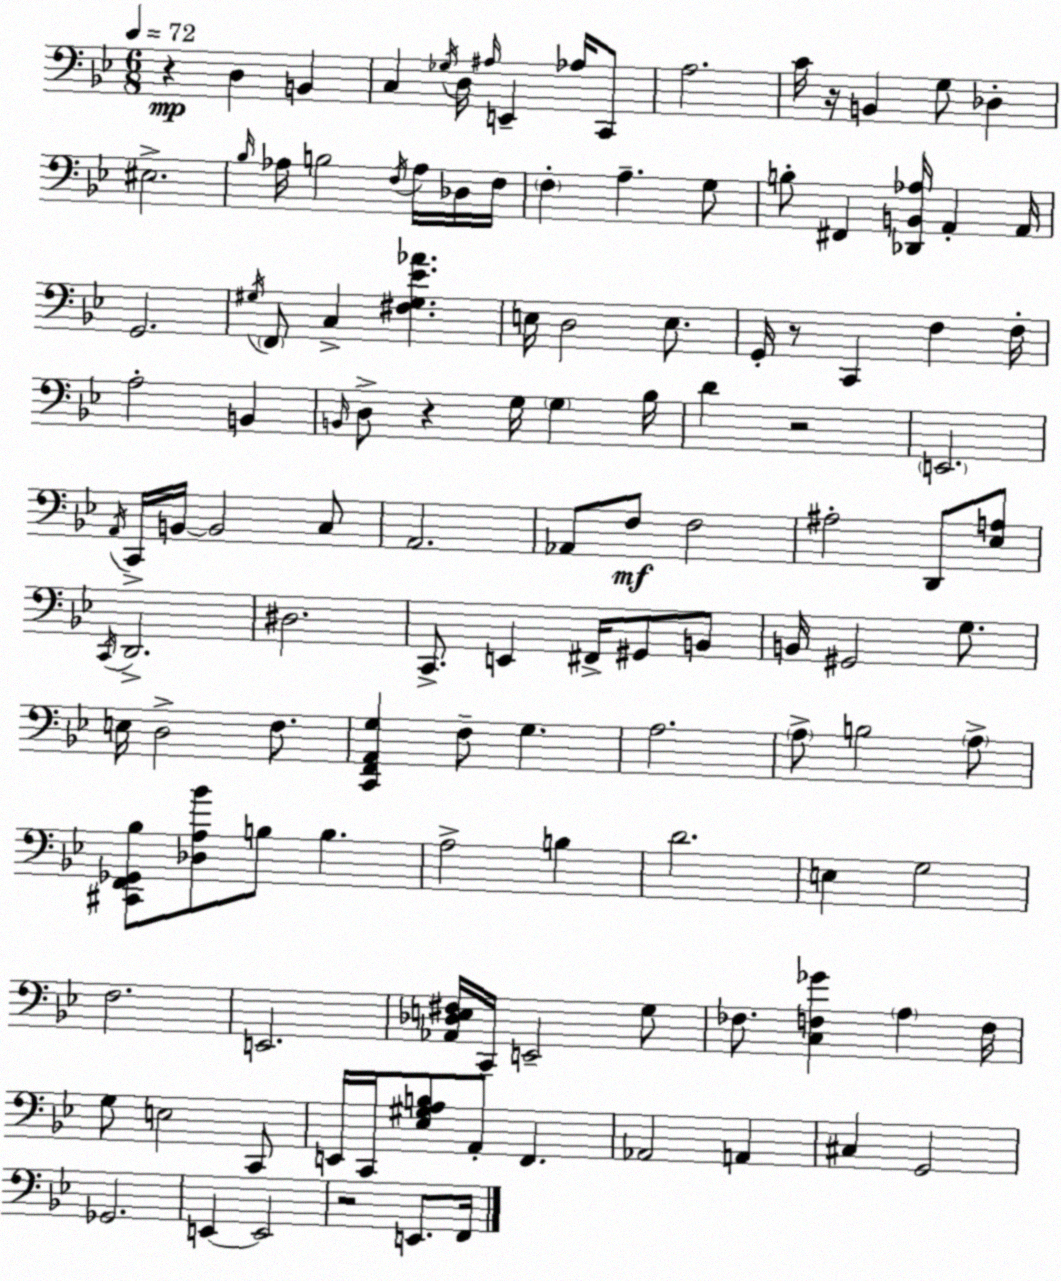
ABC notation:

X:1
T:
M:6/8
L:1/8
Q:1/4=72
K:Bb clef=bass
!mp!z2 D,2 =B,,2 | C,2 {/_G,/2} D,/2 {^A,/2} !tenuto!=E,,2 _A,/2 C,, | A,6 | C/2 z/2 =B,,2 G, ._D,2 |
!accent!^E,6 | {B,/2} _A,/2 =B,4 {/F,/2} _A,/2 _D,/2 F,/2 | .F,2 !tenuto!A,3 G, | .=B, ^F,,2 [_D,,=B,,_A,]/2 .=A,,2 =A,,/2 |
G,,6 | {/^G,/2} F,, !accent!C,2 [^F,^G,E_A]3 | =E,/2 D,4 =E,3/2 | .G,,/2 z C,,2 F,2 .F,/2 |
.A,4 =B,,2 | {=B,,/2} !accent!D, z2 G,/2 G,2 _B,/2 | D2 z4 | =E,,6 |
{/A,,/2} !accent!C,,/2 =B,,/2- =B,,4 C, | A,,6 | _A,, !mf!F, F,4 | .^A,4 D,, [E,=A,] |
{/C,,/2} !accent!D,,6 | ^D,6 | !accent!C,,3/2 =E,,2 !accent!^F,,/2 ^G,, =B,, | =B,,/2 ^G,,4 =G,3/2 |
=E,/2 !accent!D,4 F,3/2 | [C,,F,,A,,G,]2 !tenuto!F, G,3 | A,6 | !accent!A, =B,4 !accent!A, |
[^C,,F,,_G,,B,] [_D,A,B] =B, =B,3 | !accent!A,4 =B,2 | D6 | =E,2 G,4 |
F,6 | =E,,6 | [_A,,_D,=E,^F,]/2 !tenuto!C,,/2 !tenuto!=E,,4 G, | _F,3/2 [C,=F,_G]2 A,2 =F,/2 |
G, =E,4 C,, | =E,,/2 C,,/2 [_E,^G,A,=B,] .A,, F,,3 | _A,,4 =A,,2 | ^C,2 G,,4 |
_G,,6 | =E,,2- =E,,4 | z4 =E,,3/2 F,,/2 |]